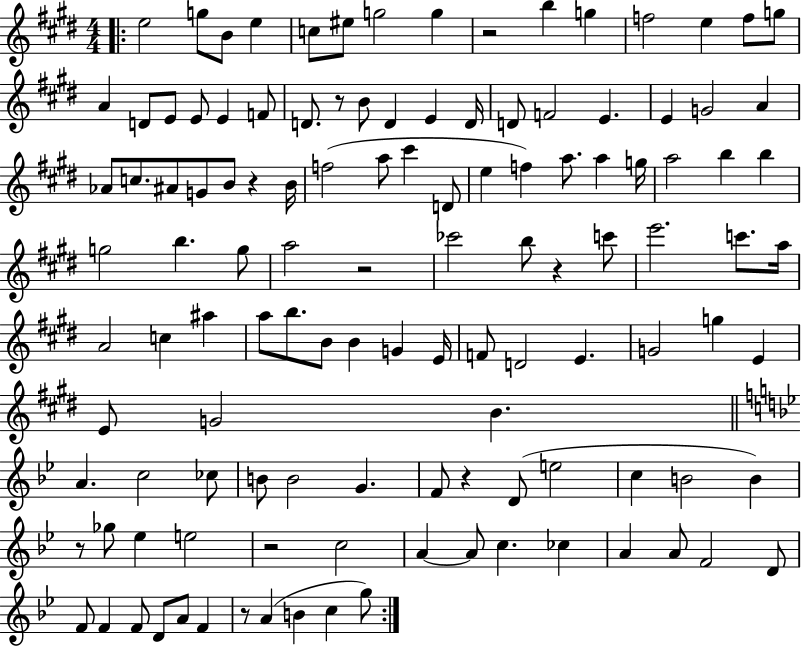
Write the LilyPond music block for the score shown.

{
  \clef treble
  \numericTimeSignature
  \time 4/4
  \key e \major
  \repeat volta 2 { \bar ".|:" e''2 g''8 b'8 e''4 | c''8 eis''8 g''2 g''4 | r2 b''4 g''4 | f''2 e''4 f''8 g''8 | \break a'4 d'8 e'8 e'8 e'4 f'8 | d'8. r8 b'8 d'4 e'4 d'16 | d'8 f'2 e'4. | e'4 g'2 a'4 | \break aes'8 c''8. ais'8 g'8 b'8 r4 b'16 | f''2( a''8 cis'''4 d'8 | e''4 f''4) a''8. a''4 g''16 | a''2 b''4 b''4 | \break g''2 b''4. g''8 | a''2 r2 | ces'''2 b''8 r4 c'''8 | e'''2. c'''8. a''16 | \break a'2 c''4 ais''4 | a''8 b''8. b'8 b'4 g'4 e'16 | f'8 d'2 e'4. | g'2 g''4 e'4 | \break e'8 g'2 b'4. | \bar "||" \break \key bes \major a'4. c''2 ces''8 | b'8 b'2 g'4. | f'8 r4 d'8( e''2 | c''4 b'2 b'4) | \break r8 ges''8 ees''4 e''2 | r2 c''2 | a'4~ a'8 c''4. ces''4 | a'4 a'8 f'2 d'8 | \break f'8 f'4 f'8 d'8 a'8 f'4 | r8 a'4( b'4 c''4 g''8) | }
}